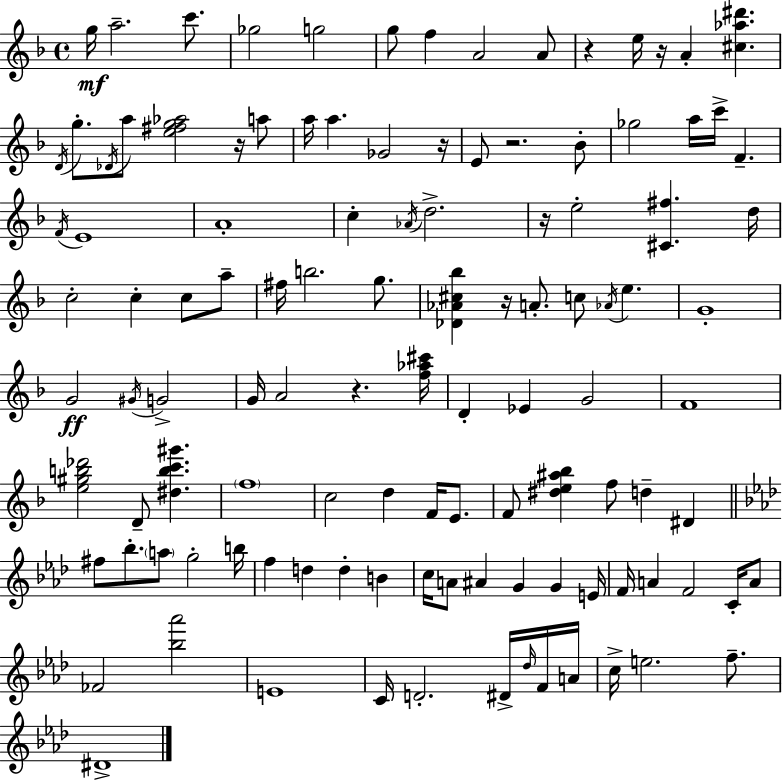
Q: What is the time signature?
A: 4/4